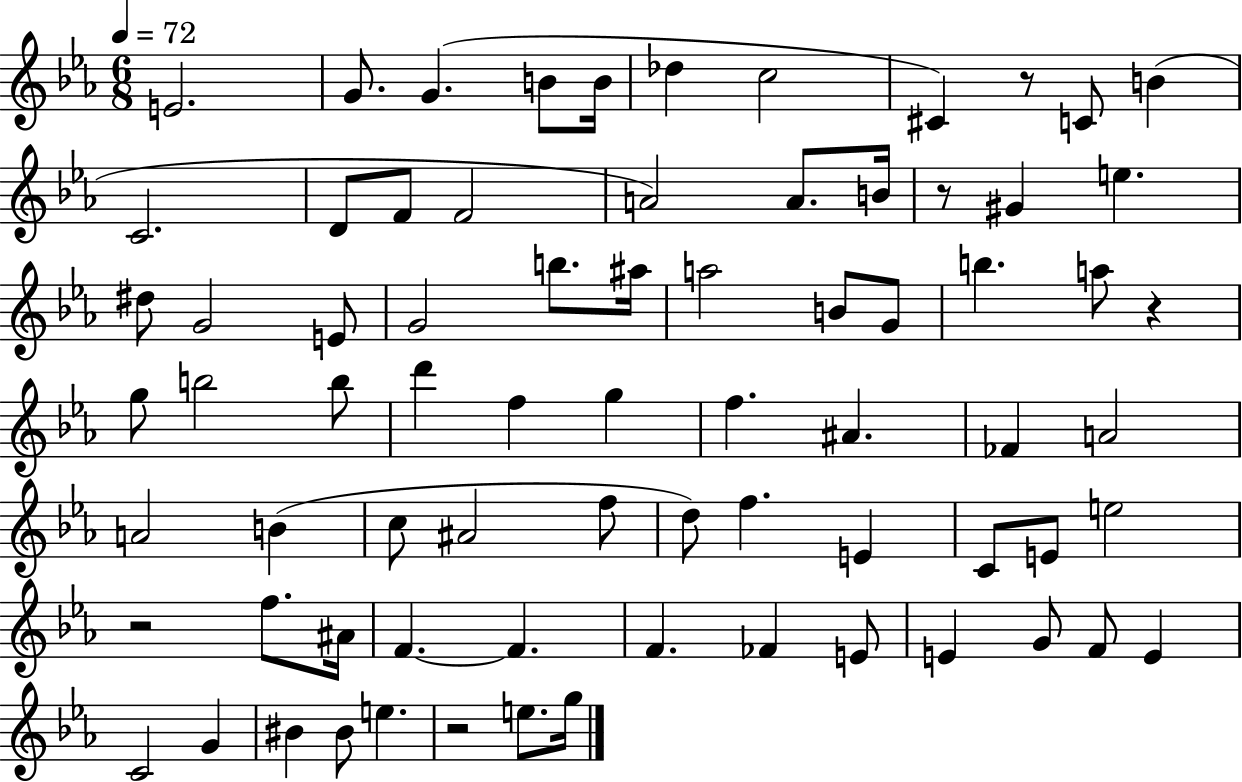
{
  \clef treble
  \numericTimeSignature
  \time 6/8
  \key ees \major
  \tempo 4 = 72
  e'2. | g'8. g'4.( b'8 b'16 | des''4 c''2 | cis'4) r8 c'8 b'4( | \break c'2. | d'8 f'8 f'2 | a'2) a'8. b'16 | r8 gis'4 e''4. | \break dis''8 g'2 e'8 | g'2 b''8. ais''16 | a''2 b'8 g'8 | b''4. a''8 r4 | \break g''8 b''2 b''8 | d'''4 f''4 g''4 | f''4. ais'4. | fes'4 a'2 | \break a'2 b'4( | c''8 ais'2 f''8 | d''8) f''4. e'4 | c'8 e'8 e''2 | \break r2 f''8. ais'16 | f'4.~ f'4. | f'4. fes'4 e'8 | e'4 g'8 f'8 e'4 | \break c'2 g'4 | bis'4 bis'8 e''4. | r2 e''8. g''16 | \bar "|."
}